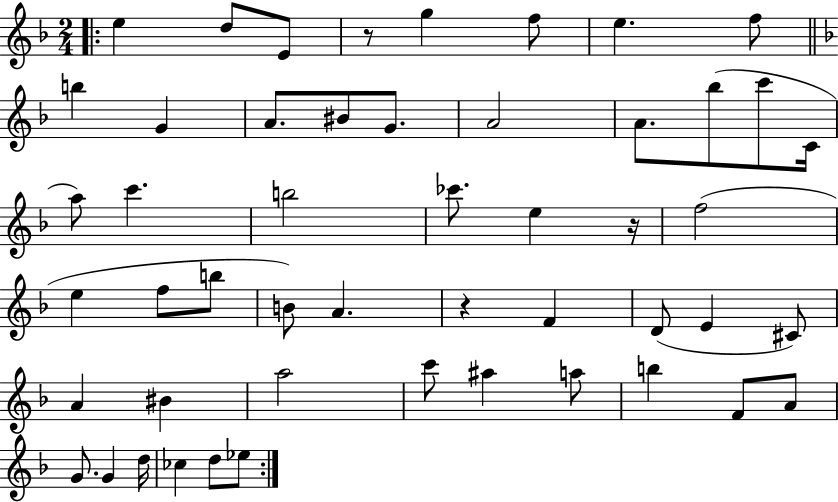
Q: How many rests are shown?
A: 3